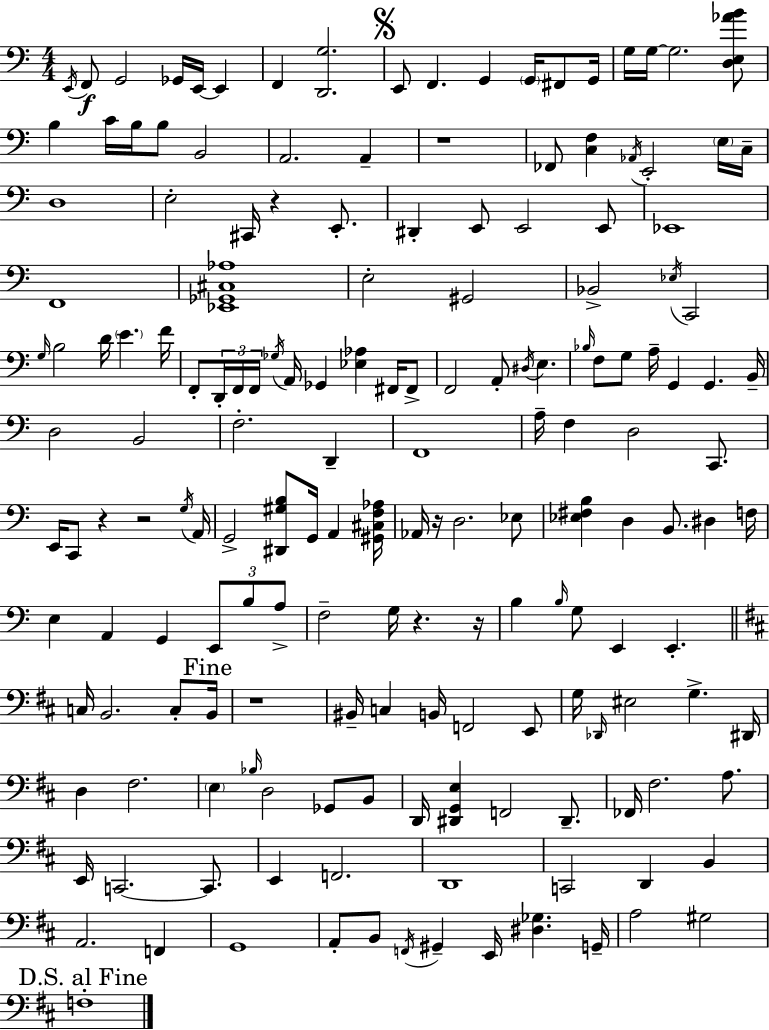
{E2/s} F2/e G2/h Gb2/s E2/s E2/q F2/q [D2,G3]/h. E2/e F2/q. G2/q G2/s F#2/e G2/s G3/s G3/s G3/h. [D3,E3,Ab4,B4]/e B3/q C4/s B3/s B3/e B2/h A2/h. A2/q R/w Fb2/e [C3,F3]/q {Ab2/s} E2/h E3/s C3/s D3/w E3/h C#2/s R/q E2/e. D#2/q E2/e E2/h E2/e Eb2/w F2/w [Eb2,Gb2,C#3,Ab3]/w E3/h G#2/h Bb2/h {Eb3/s} C2/h {G3/s} B3/h D4/s E4/q. F4/s F2/e 3(D2/s F2/s F2/s) {Gb3/s} A2/s Gb2/q [Eb3,Ab3]/q F#2/s F#2/e F2/h A2/e {D#3/s} E3/q. {Bb3/s} F3/e G3/e A3/s G2/q G2/q. B2/s D3/h B2/h F3/h. D2/q F2/w A3/s F3/q D3/h C2/e. E2/s C2/e R/q R/h {G3/s} A2/s G2/h [D#2,G#3,B3]/e G2/s A2/q [G#2,C#3,F3,Ab3]/s Ab2/s R/s D3/h. Eb3/e [Eb3,F#3,B3]/q D3/q B2/e. D#3/q F3/s E3/q A2/q G2/q 3(E2/e B3/e A3/e) F3/h G3/s R/q. R/s B3/q {B3/s} G3/e E2/q E2/q. C3/s B2/h. C3/e B2/s R/w B#2/s C3/q B2/s F2/h E2/e G3/s {Db2/s} E#3/h G3/q. D#2/s D3/q F#3/h. E3/q {Bb3/s} D3/h Gb2/e B2/e D2/s [D#2,G2,E3]/q F2/h D#2/e. Fb2/s F#3/h. A3/e. E2/s C2/h. C2/e. E2/q F2/h. D2/w C2/h D2/q B2/q A2/h. F2/q G2/w A2/e B2/e {F2/s} G#2/q E2/s [D#3,Gb3]/q. G2/s A3/h G#3/h F3/w